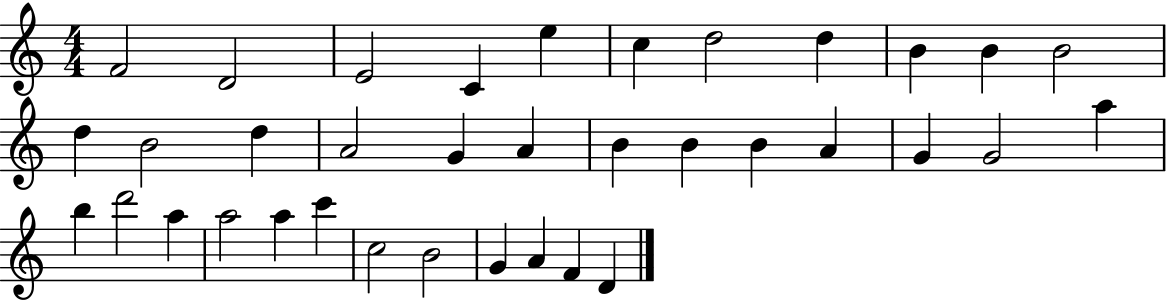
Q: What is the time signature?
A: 4/4